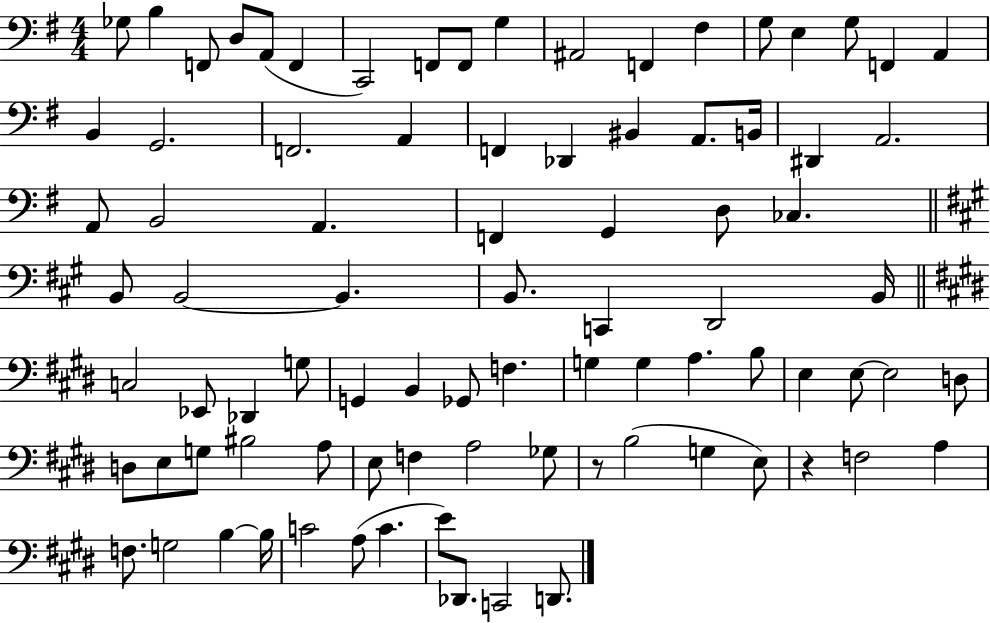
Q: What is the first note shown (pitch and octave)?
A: Gb3